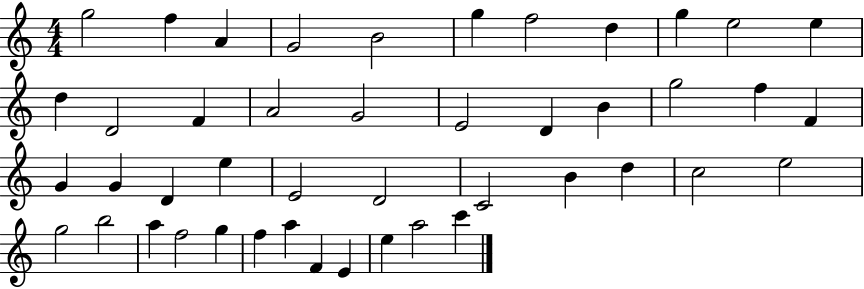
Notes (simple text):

G5/h F5/q A4/q G4/h B4/h G5/q F5/h D5/q G5/q E5/h E5/q D5/q D4/h F4/q A4/h G4/h E4/h D4/q B4/q G5/h F5/q F4/q G4/q G4/q D4/q E5/q E4/h D4/h C4/h B4/q D5/q C5/h E5/h G5/h B5/h A5/q F5/h G5/q F5/q A5/q F4/q E4/q E5/q A5/h C6/q